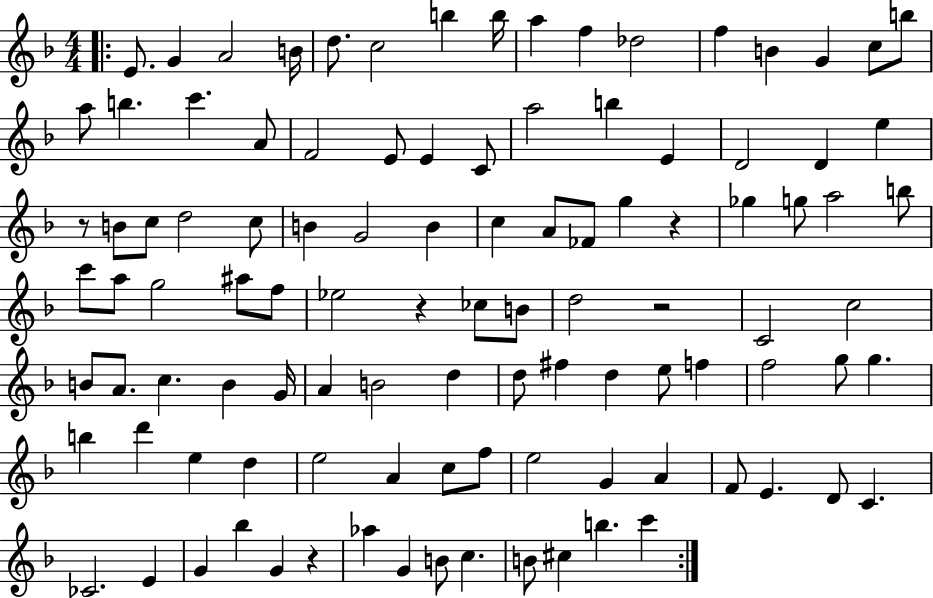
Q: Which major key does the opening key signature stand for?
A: F major